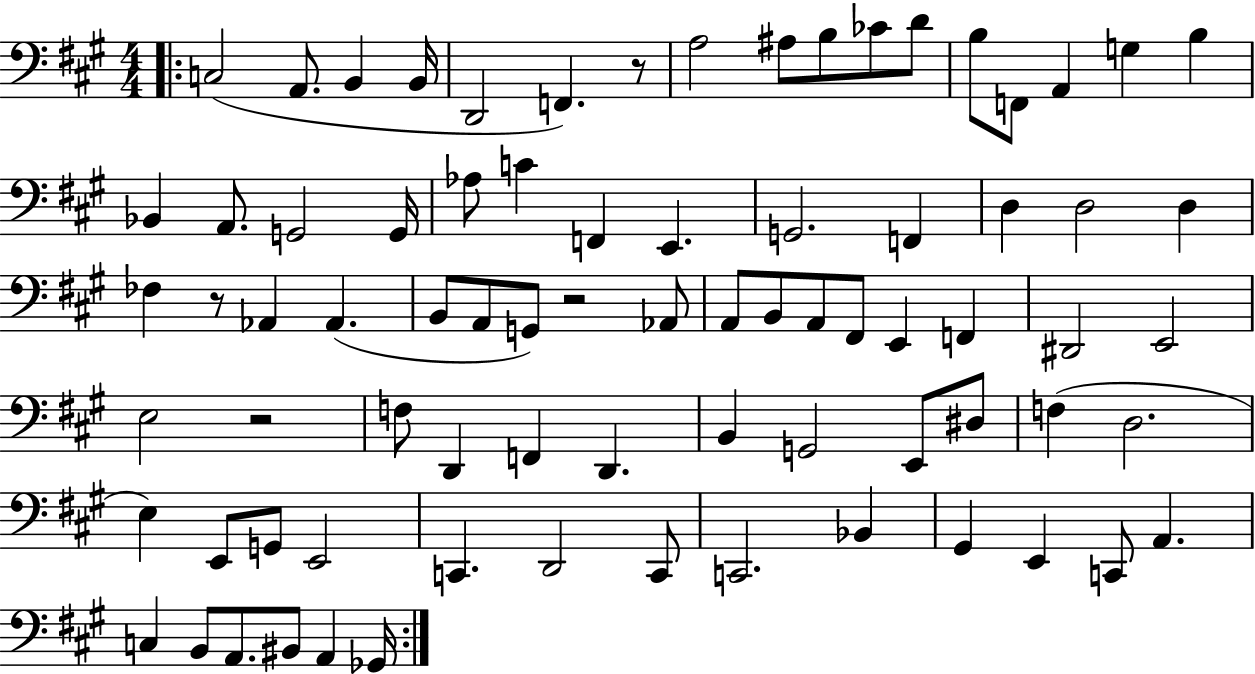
X:1
T:
M:4/4
L:1/8
K:A clef=bass
|: (=C,4 A,,3/2 B,,2 B,,/2 | D,,4 =F,,3) z | A,4 ^A, B, _C D | B, =F,, A,,2 =G,2 B,2 |
_B,,2 A,,3/2 =G,,4 =G,,/2 | _A, =C2 =F,,2 E,,3 | =G,,6 =F,,2 | D,2 D,4 D,2 |
_F,2 z _A,,2 (_A,,3 | B,, A,, =G,,) z4 _A,, | A,, B,, A,, F,, E,,2 =F,,2 | ^D,,4 E,,4 |
E,4 z4 | =F, D,,2 =F,,2 D,,3 | B,,2 =G,,4 E,, ^D, | (=F,2 D,6 |
E,2) E,, =G,, E,,4 | =C,,3 D,,4 =C,, | =C,,6 _B,,2 | G,,2 E,,2 =C,, A,,3 |
=C,2 B,, A,,3/2 ^B,, A,,2 _G,,/2 :|